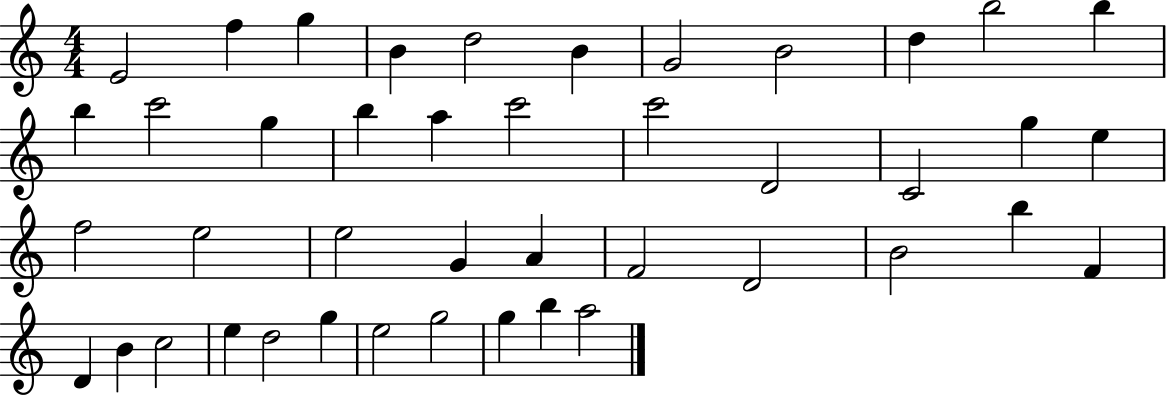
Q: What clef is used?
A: treble